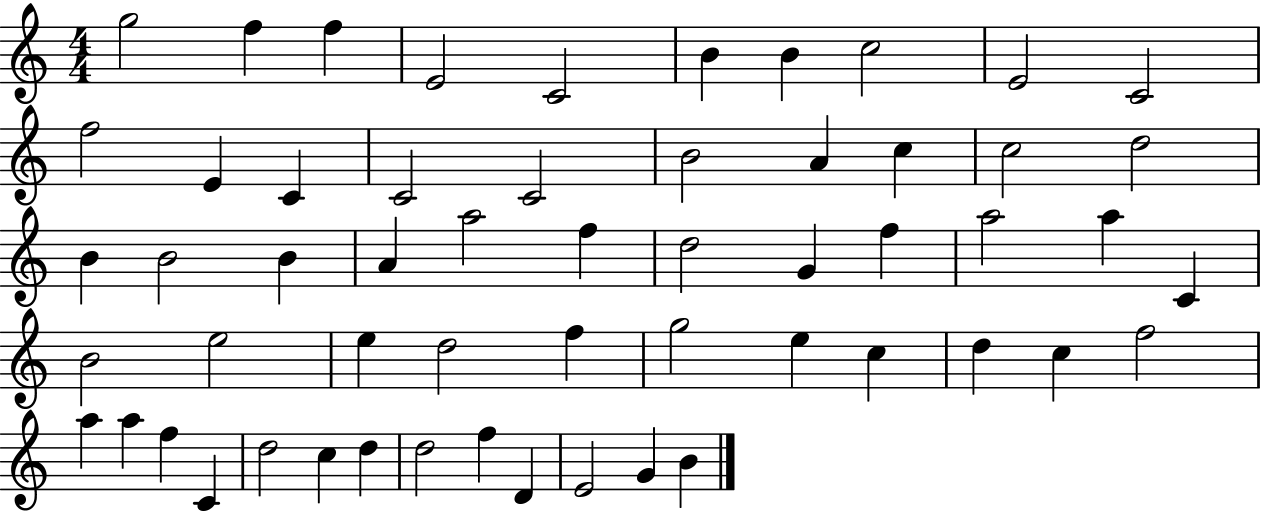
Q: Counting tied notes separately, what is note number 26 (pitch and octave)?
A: F5